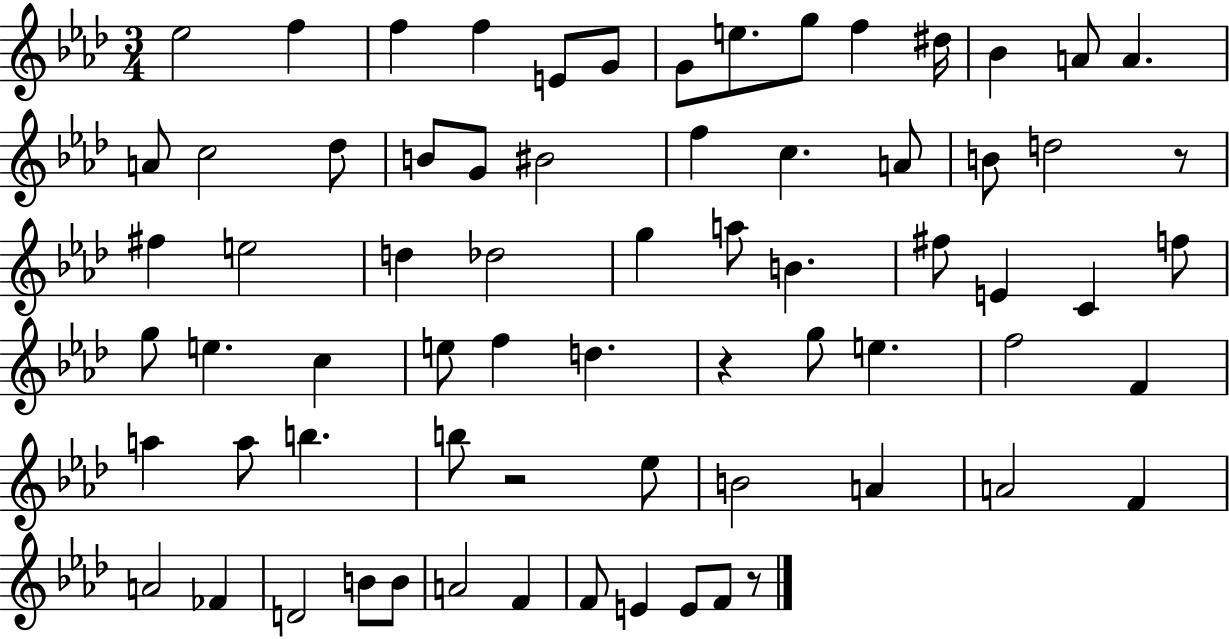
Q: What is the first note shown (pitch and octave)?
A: Eb5